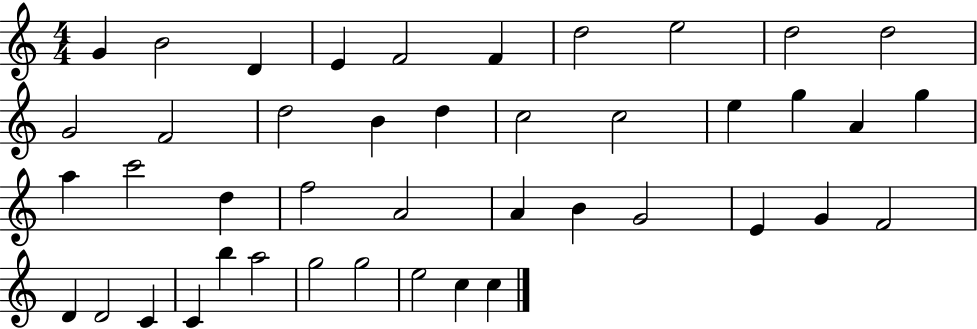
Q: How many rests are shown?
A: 0